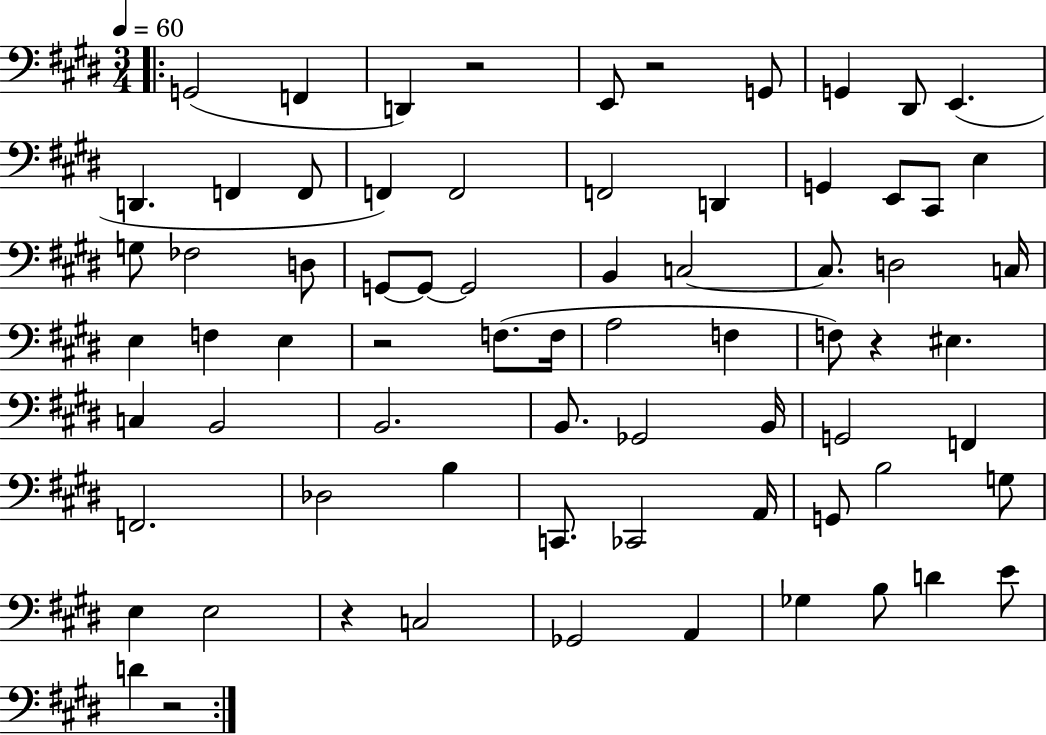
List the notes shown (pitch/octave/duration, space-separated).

G2/h F2/q D2/q R/h E2/e R/h G2/e G2/q D#2/e E2/q. D2/q. F2/q F2/e F2/q F2/h F2/h D2/q G2/q E2/e C#2/e E3/q G3/e Fb3/h D3/e G2/e G2/e G2/h B2/q C3/h C3/e. D3/h C3/s E3/q F3/q E3/q R/h F3/e. F3/s A3/h F3/q F3/e R/q E#3/q. C3/q B2/h B2/h. B2/e. Gb2/h B2/s G2/h F2/q F2/h. Db3/h B3/q C2/e. Cb2/h A2/s G2/e B3/h G3/e E3/q E3/h R/q C3/h Gb2/h A2/q Gb3/q B3/e D4/q E4/e D4/q R/h